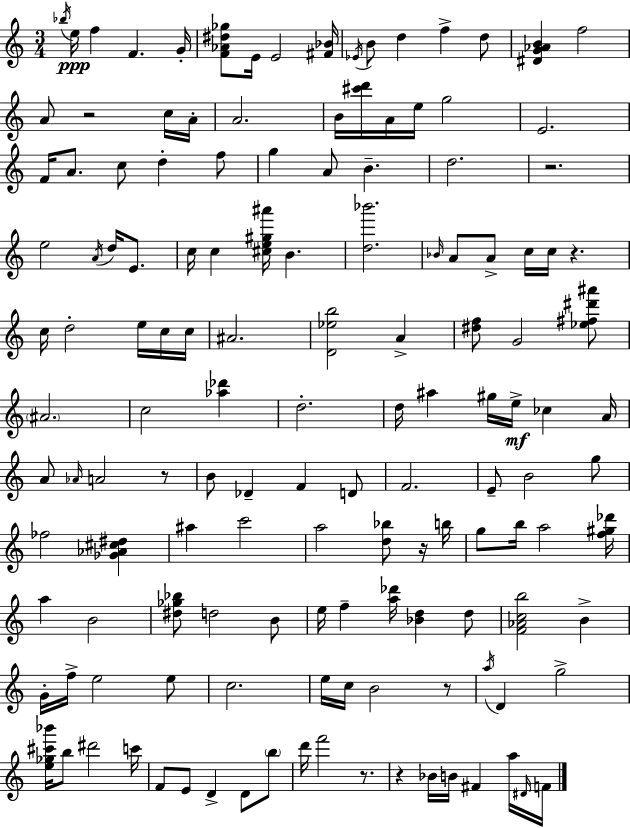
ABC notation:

X:1
T:
M:3/4
L:1/8
K:C
{/_b/2} !ppp!e/2 f2 F3 .G/2 | [F_A^d_g] E/2 E4 [^F_B]/2 | {/_E/2} B d2 !accent!f2 d | [^DG_AB]2 f4 |
A z4 c/2 .A/2 | A6 | B/2 [^c'd']/2 A/2 e/2 g4 | E6 |
F/2 A3/2 c .d2 f | g2 A !tenuto!B3 | d6 | z6 |
e4 {/A/2} d/2 E3/2 | c/2 c2 [^ce^g^a']/2 B3 | [d_b']6 | {_B/2} A !accent!A c/2 c/2 z3 |
c/2 .d4 e/2 c/2 c/2 | ^A6 | [D_eb]4 !accent!A2 | [^df] G4 [_e^f^d'^a'] |
^A6 | c4 [_a_d']2 | .d6 | d/2 ^a2 ^g/2 !mf!!accent!e/2 _c2 =A/2 |
A {_A/2} =A4 z | B !tenuto!_D2 F2 =D | F6 | !tenuto!E B4 g |
_f4 [_G_A^c^d]2 | ^a2 c'4 | a4 [d_b] z/2 =b/2 | g b/2 a4 [f^g_d']/2 |
a2 B4 | [^d_g_b] =d4 =B | e/2 !tenuto!f2 [a_d']/2 [_B=d]2 =d | [F_Acb]4 !accent!B2 |
.G/2 !accent!f/2 e4 e | c6 | e/2 c/2 B4 z | {/a/2} D2 !accent!g4 |
[e_g^c'_b']/2 =b ^d'4 =c'/2 | F E !accent!D2 D b | d'/2 f'4 z3/2 | z2 _B/2 =B/2 ^F2 a/2 {^D/2} =F/2 |]